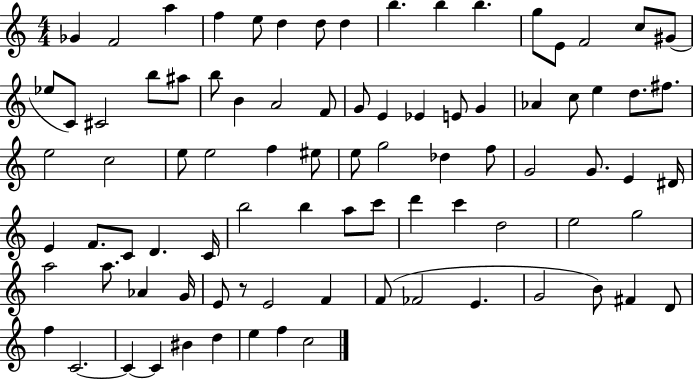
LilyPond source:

{
  \clef treble
  \numericTimeSignature
  \time 4/4
  \key c \major
  ges'4 f'2 a''4 | f''4 e''8 d''4 d''8 d''4 | b''4. b''4 b''4. | g''8 e'8 f'2 c''8 gis'8( | \break ees''8 c'8) cis'2 b''8 ais''8 | b''8 b'4 a'2 f'8 | g'8 e'4 ees'4 e'8 g'4 | aes'4 c''8 e''4 d''8. fis''8. | \break e''2 c''2 | e''8 e''2 f''4 eis''8 | e''8 g''2 des''4 f''8 | g'2 g'8. e'4 dis'16 | \break e'4 f'8. c'8 d'4. c'16 | b''2 b''4 a''8 c'''8 | d'''4 c'''4 d''2 | e''2 g''2 | \break a''2 a''8. aes'4 g'16 | e'8 r8 e'2 f'4 | f'8( fes'2 e'4. | g'2 b'8) fis'4 d'8 | \break f''4 c'2.~ | c'4~ c'4 bis'4 d''4 | e''4 f''4 c''2 | \bar "|."
}